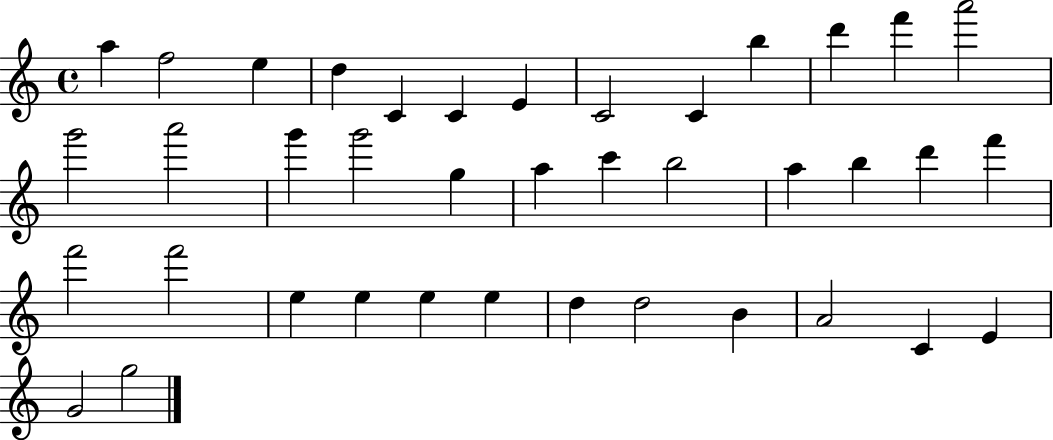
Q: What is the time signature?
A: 4/4